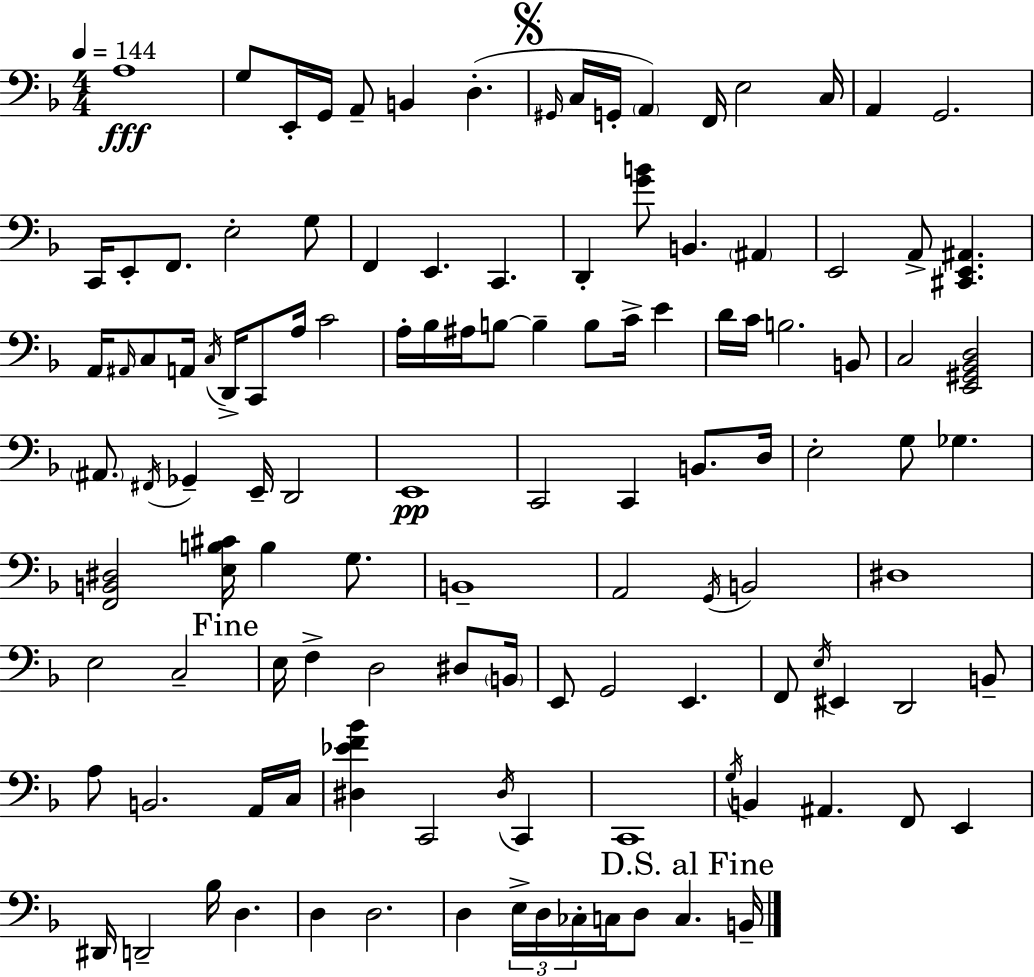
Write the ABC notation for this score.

X:1
T:
M:4/4
L:1/8
Q:1/4=144
K:Dm clef=bass
!fff!A,8 | G, .E,,/2 G,,/2 !tenuto!A,, =B,,2 (.D,3 !segno!| {^G,,/2} C,/2 .=G,,/2 A,,2) F,,/2 E,4 C,/2 | A,,2 G,,6 |
C,,/2 .E,, F,,3/2 .E,4 G, | F,,2 E,,3 C,,3 | .D,,2 [G=B] =B,,3 ^A,,2 | E,,4 !accent!A,, [^C,,E,,^A,,]3 |
A,,/2 {^A,,/2} C, =A,,/2 {/C,/2} !accent!D,,/2 C,, =A,/2 C4 | .A,/2 B,/2 ^A,/2 =B,- !tenuto!=B,2 =B, !accent!C/2 E2 | D/2 C/2 =B,6 =B,, | C,4 [E,,^G,,B,,D,]4 |
^A,,3/2 {/^F,,/2} !tenuto!_G,,2 !tenuto!E,,/2 D,,4 | !pp!E,,8 | C,,4 C,,2 =B,,3/2 D,/2 | .E,4 G, _G,3 |
[F,,=B,,^D,]4 [E,=B,^C]/2 =B,2 G,3/2 | !tenuto!=B,,8 | A,,4 {/G,,/2} =B,,4 | ^D,8 |
E,4 !tenuto!C,4 "^Fine"| E,/2 !accent!F,2 D,4 ^D, =B,,/2 | E,, G,,4 E,,3 | F,, {/E,/2} ^E,,2 D,,4 !tenuto!=B,, |
A, =B,,6 A,,/2 C,/2 | [^D,_EFB]2 C,,4 {/^D,/2} C,,2 | C,,8 | {/G,/2} =B,,2 ^A,,3 F,, E,,2 |
^D,,/2 !tenuto!=D,,4 B,/2 =D,3 | D,2 D,6 | D,2 (3!accent!E,/2 D,/2 ._C,/2 =C,/2 D, =C,3 !tenuto!=B,,/2 "^D.S. al Fine"|]